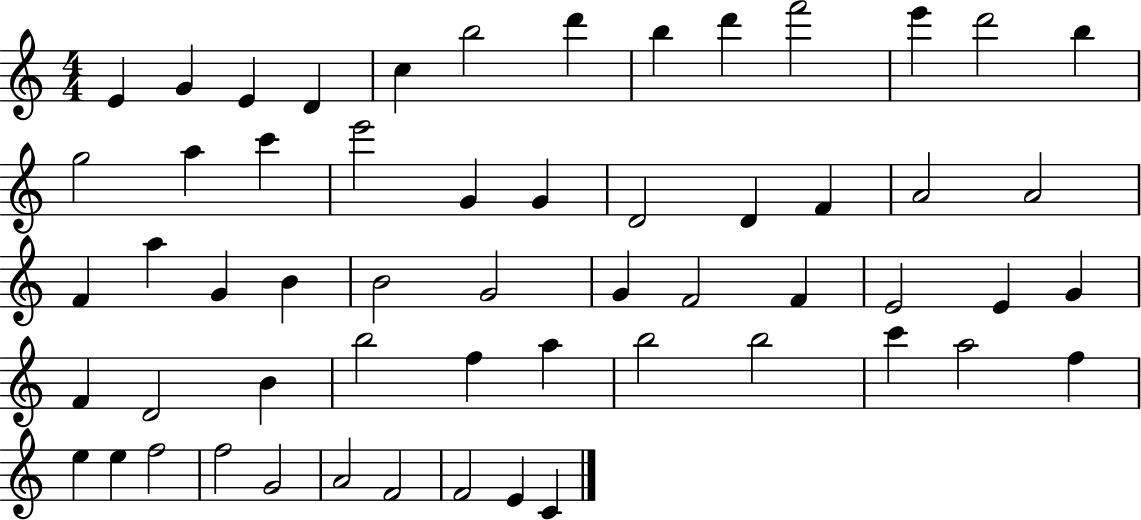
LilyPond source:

{
  \clef treble
  \numericTimeSignature
  \time 4/4
  \key c \major
  e'4 g'4 e'4 d'4 | c''4 b''2 d'''4 | b''4 d'''4 f'''2 | e'''4 d'''2 b''4 | \break g''2 a''4 c'''4 | e'''2 g'4 g'4 | d'2 d'4 f'4 | a'2 a'2 | \break f'4 a''4 g'4 b'4 | b'2 g'2 | g'4 f'2 f'4 | e'2 e'4 g'4 | \break f'4 d'2 b'4 | b''2 f''4 a''4 | b''2 b''2 | c'''4 a''2 f''4 | \break e''4 e''4 f''2 | f''2 g'2 | a'2 f'2 | f'2 e'4 c'4 | \break \bar "|."
}